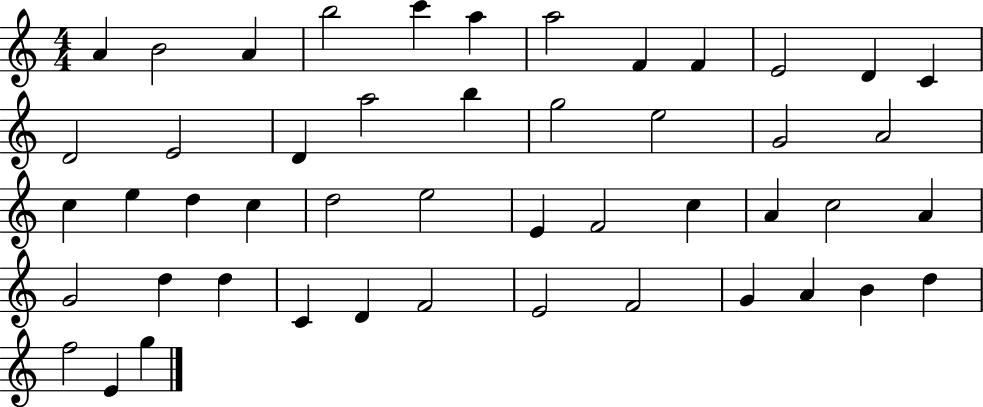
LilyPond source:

{
  \clef treble
  \numericTimeSignature
  \time 4/4
  \key c \major
  a'4 b'2 a'4 | b''2 c'''4 a''4 | a''2 f'4 f'4 | e'2 d'4 c'4 | \break d'2 e'2 | d'4 a''2 b''4 | g''2 e''2 | g'2 a'2 | \break c''4 e''4 d''4 c''4 | d''2 e''2 | e'4 f'2 c''4 | a'4 c''2 a'4 | \break g'2 d''4 d''4 | c'4 d'4 f'2 | e'2 f'2 | g'4 a'4 b'4 d''4 | \break f''2 e'4 g''4 | \bar "|."
}